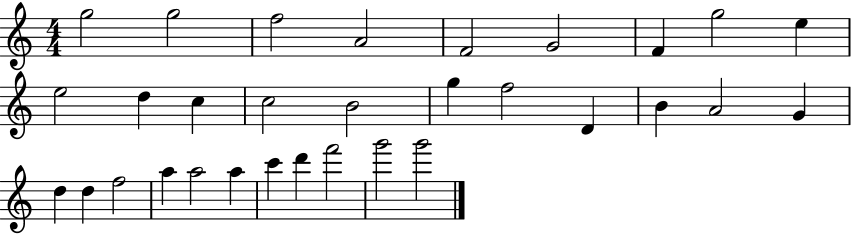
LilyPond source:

{
  \clef treble
  \numericTimeSignature
  \time 4/4
  \key c \major
  g''2 g''2 | f''2 a'2 | f'2 g'2 | f'4 g''2 e''4 | \break e''2 d''4 c''4 | c''2 b'2 | g''4 f''2 d'4 | b'4 a'2 g'4 | \break d''4 d''4 f''2 | a''4 a''2 a''4 | c'''4 d'''4 f'''2 | g'''2 g'''2 | \break \bar "|."
}